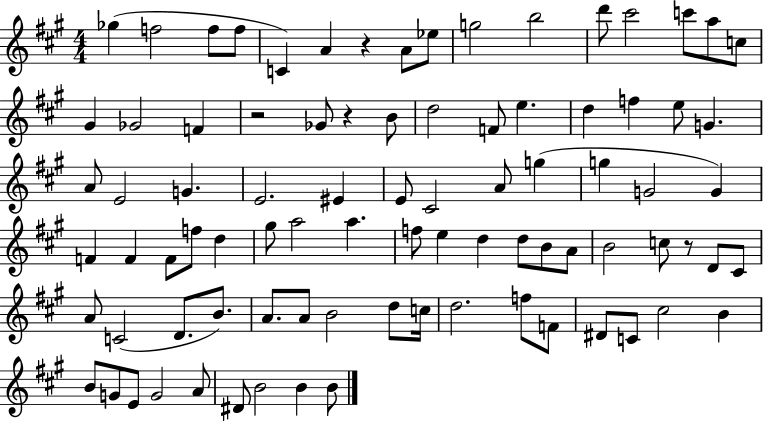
{
  \clef treble
  \numericTimeSignature
  \time 4/4
  \key a \major
  ges''4( f''2 f''8 f''8 | c'4) a'4 r4 a'8 ees''8 | g''2 b''2 | d'''8 cis'''2 c'''8 a''8 c''8 | \break gis'4 ges'2 f'4 | r2 ges'8 r4 b'8 | d''2 f'8 e''4. | d''4 f''4 e''8 g'4. | \break a'8 e'2 g'4. | e'2. eis'4 | e'8 cis'2 a'8 g''4( | g''4 g'2 g'4) | \break f'4 f'4 f'8 f''8 d''4 | gis''8 a''2 a''4. | f''8 e''4 d''4 d''8 b'8 a'8 | b'2 c''8 r8 d'8 cis'8 | \break a'8 c'2( d'8. b'8.) | a'8. a'8 b'2 d''8 c''16 | d''2. f''8 f'8 | dis'8 c'8 cis''2 b'4 | \break b'8 g'8 e'8 g'2 a'8 | dis'8 b'2 b'4 b'8 | \bar "|."
}